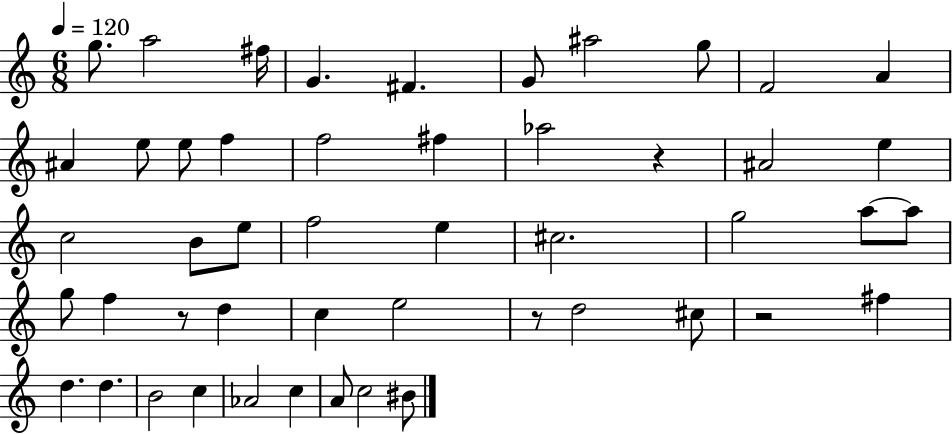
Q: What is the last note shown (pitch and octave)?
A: B#4